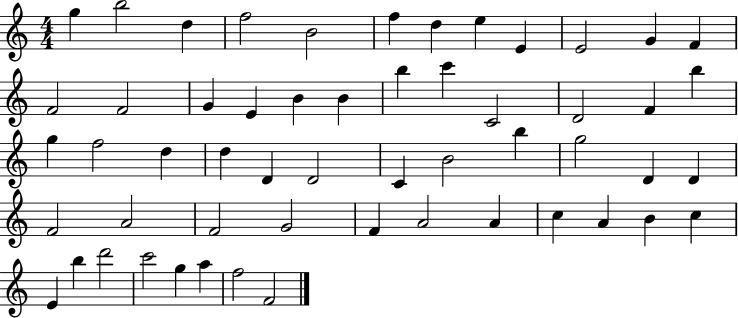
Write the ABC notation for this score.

X:1
T:
M:4/4
L:1/8
K:C
g2 b4 d2 | f4 B4 | f2 d2 e2 E2 | E4 G2 F2 |
F4 F4 | G2 E2 B2 B2 | b2 c'2 C4 | D4 F2 b2 |
g2 f4 d2 | d2 D2 D4 | C2 B4 b2 | g4 D2 D2 |
F4 A4 | F4 G4 | F2 A4 A2 | c2 A2 B2 c2 |
E2 b2 d'4 | c'4 g2 a2 | f4 F4 |]